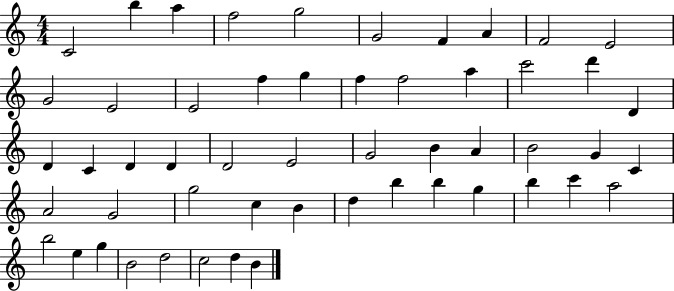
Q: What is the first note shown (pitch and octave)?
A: C4